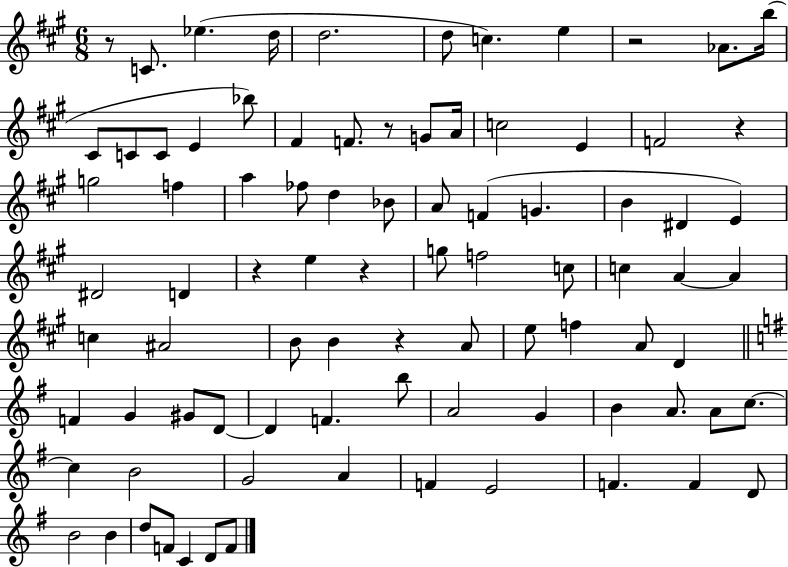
R/e C4/e. Eb5/q. D5/s D5/h. D5/e C5/q. E5/q R/h Ab4/e. B5/s C#4/e C4/e C4/e E4/q Bb5/e F#4/q F4/e. R/e G4/e A4/s C5/h E4/q F4/h R/q G5/h F5/q A5/q Fb5/e D5/q Bb4/e A4/e F4/q G4/q. B4/q D#4/q E4/q D#4/h D4/q R/q E5/q R/q G5/e F5/h C5/e C5/q A4/q A4/q C5/q A#4/h B4/e B4/q R/q A4/e E5/e F5/q A4/e D4/q F4/q G4/q G#4/e D4/e D4/q F4/q. B5/e A4/h G4/q B4/q A4/e. A4/e C5/e. C5/q B4/h G4/h A4/q F4/q E4/h F4/q. F4/q D4/e B4/h B4/q D5/e F4/e C4/q D4/e F4/e